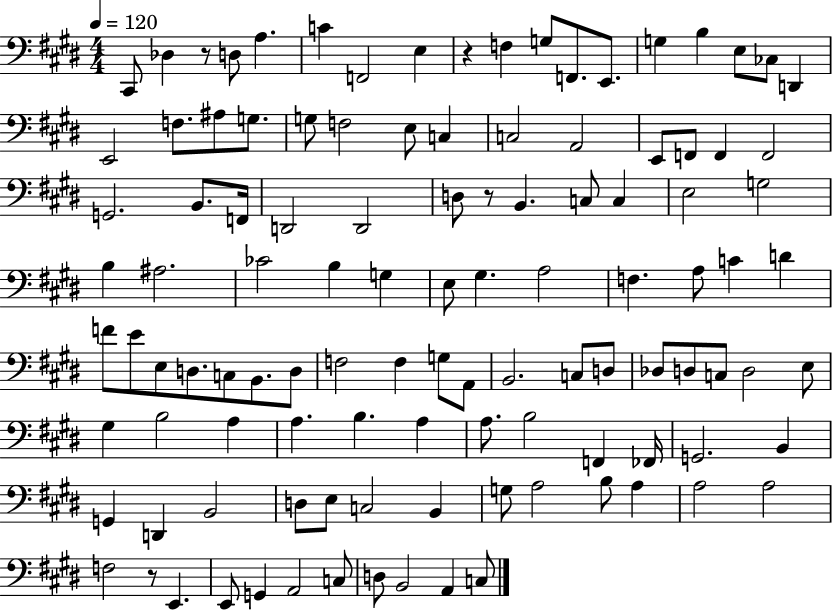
C#2/e Db3/q R/e D3/e A3/q. C4/q F2/h E3/q R/q F3/q G3/e F2/e. E2/e. G3/q B3/q E3/e Cb3/e D2/q E2/h F3/e. A#3/e G3/e. G3/e F3/h E3/e C3/q C3/h A2/h E2/e F2/e F2/q F2/h G2/h. B2/e. F2/s D2/h D2/h D3/e R/e B2/q. C3/e C3/q E3/h G3/h B3/q A#3/h. Cb4/h B3/q G3/q E3/e G#3/q. A3/h F3/q. A3/e C4/q D4/q F4/e E4/e E3/e D3/e. C3/e B2/e. D3/e F3/h F3/q G3/e A2/e B2/h. C3/e D3/e Db3/e D3/e C3/e D3/h E3/e G#3/q B3/h A3/q A3/q. B3/q. A3/q A3/e. B3/h F2/q Fb2/s G2/h. B2/q G2/q D2/q B2/h D3/e E3/e C3/h B2/q G3/e A3/h B3/e A3/q A3/h A3/h F3/h R/e E2/q. E2/e G2/q A2/h C3/e D3/e B2/h A2/q C3/e